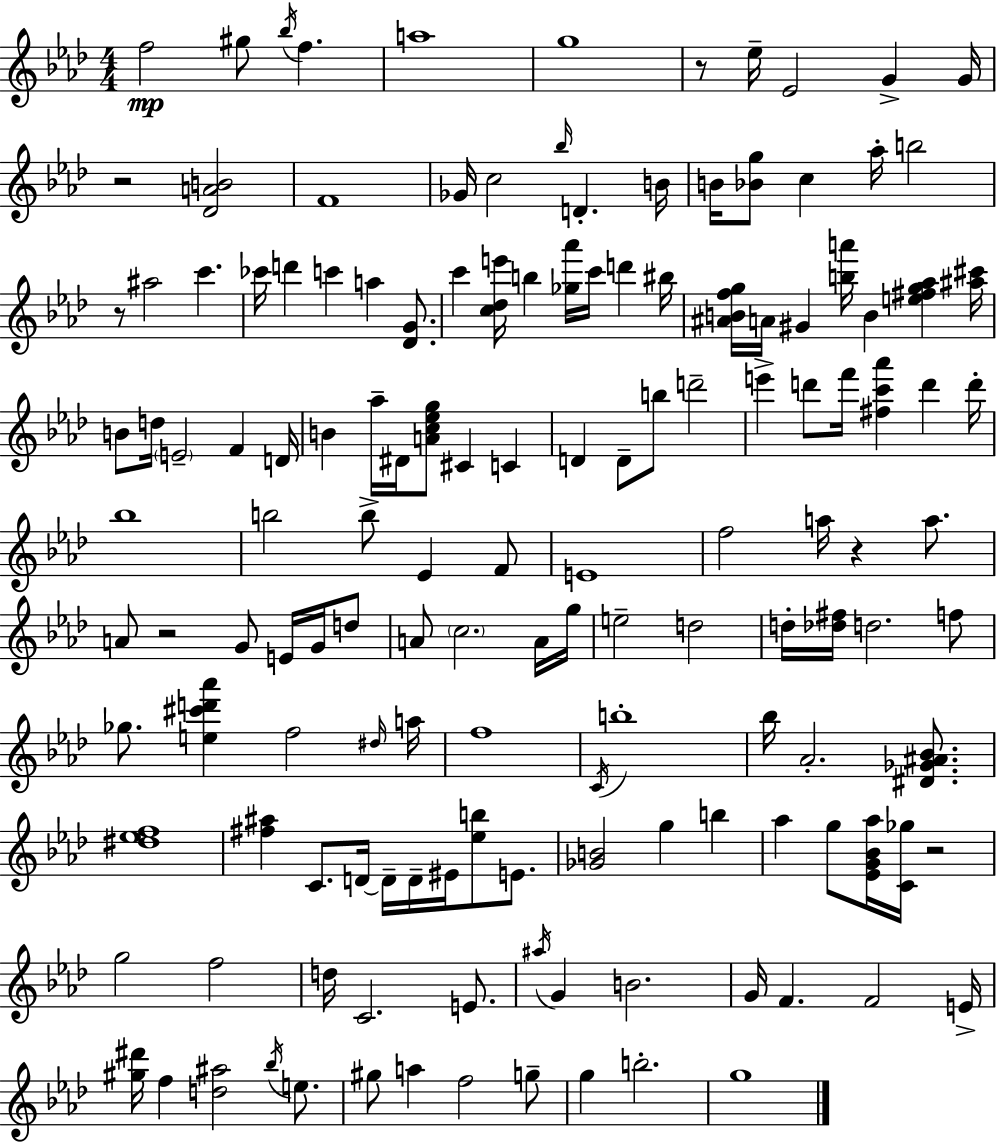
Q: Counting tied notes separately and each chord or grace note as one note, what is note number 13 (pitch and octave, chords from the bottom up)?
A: Gb4